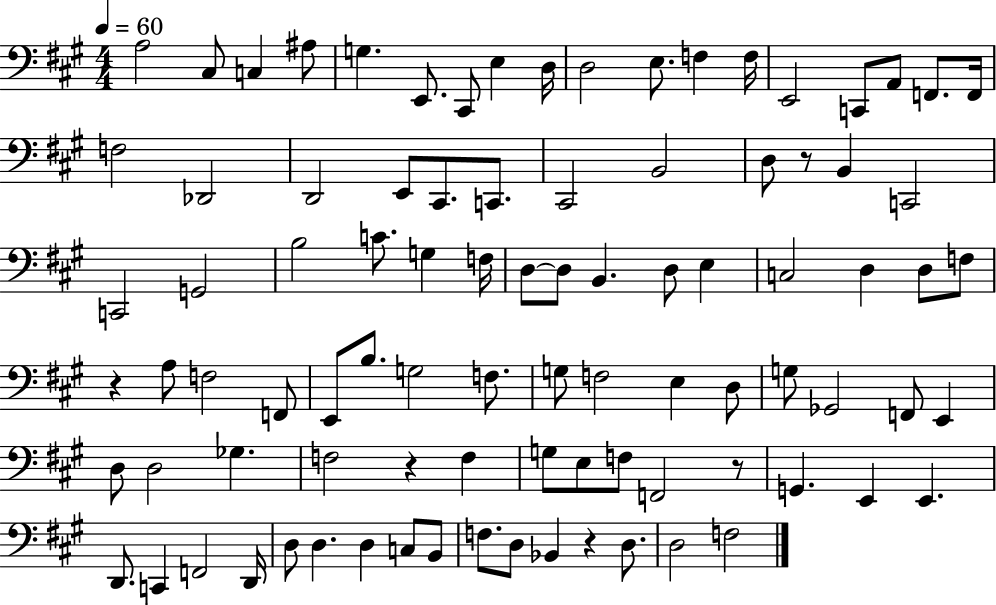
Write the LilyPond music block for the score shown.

{
  \clef bass
  \numericTimeSignature
  \time 4/4
  \key a \major
  \tempo 4 = 60
  a2 cis8 c4 ais8 | g4. e,8. cis,8 e4 d16 | d2 e8. f4 f16 | e,2 c,8 a,8 f,8. f,16 | \break f2 des,2 | d,2 e,8 cis,8. c,8. | cis,2 b,2 | d8 r8 b,4 c,2 | \break c,2 g,2 | b2 c'8. g4 f16 | d8~ d8 b,4. d8 e4 | c2 d4 d8 f8 | \break r4 a8 f2 f,8 | e,8 b8. g2 f8. | g8 f2 e4 d8 | g8 ges,2 f,8 e,4 | \break d8 d2 ges4. | f2 r4 f4 | g8 e8 f8 f,2 r8 | g,4. e,4 e,4. | \break d,8. c,4 f,2 d,16 | d8 d4. d4 c8 b,8 | f8. d8 bes,4 r4 d8. | d2 f2 | \break \bar "|."
}